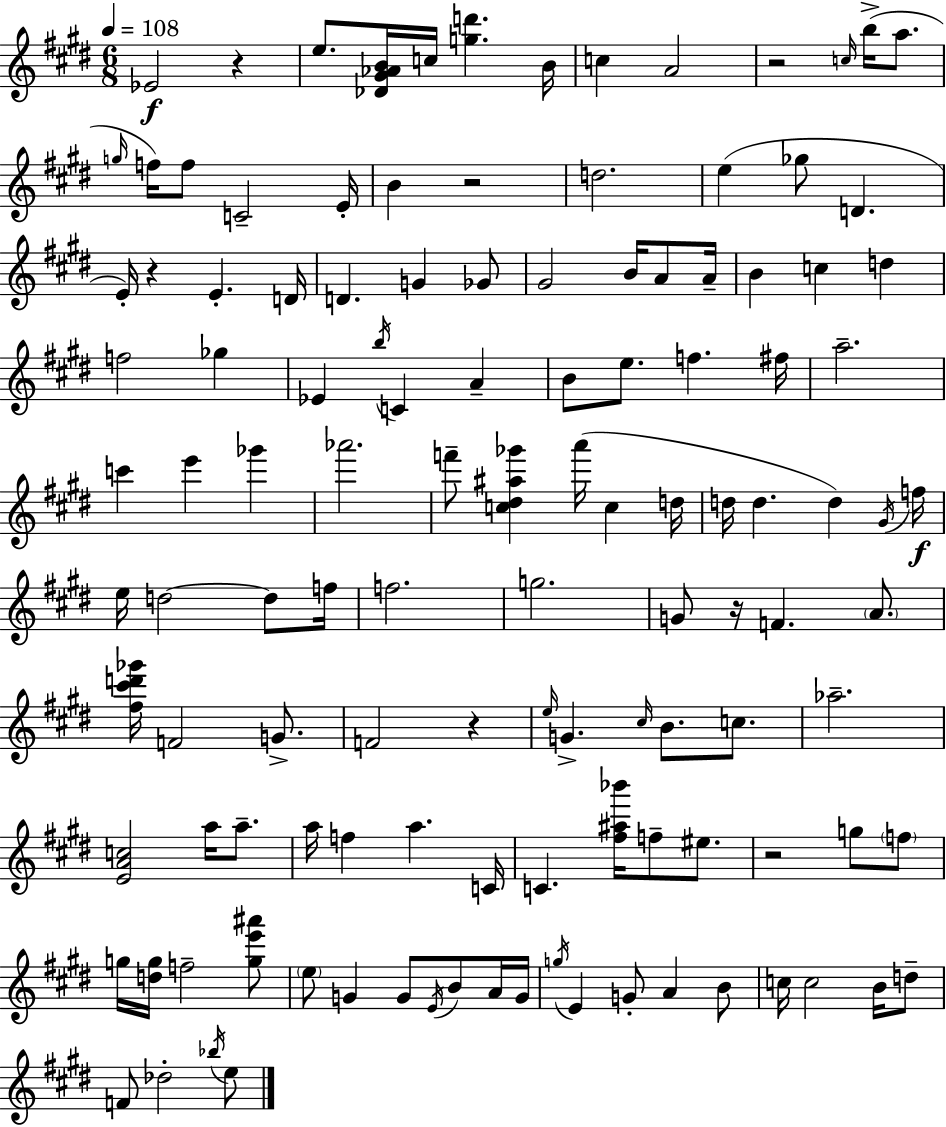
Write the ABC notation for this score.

X:1
T:
M:6/8
L:1/8
Q:1/4=108
K:E
!f!_E4 z2 | e3/2 [_DG_AB]/2 =c/2 [=g=d']3 B/2 | =c2 A4 | z4 {=c/2} (!accent!b/2 a3/2 |
{=g/2} =f/2) =f !tenuto!=C4 .E/2 | B2 z4 | =d6 | (e2 _g =D3 |
.E/2) z2 .E3 =D/2 | =D3 =G2 _G | G4 B/2 A !tenuto!A/2 | B2 =c2 =d2 |
=f4 _g2 | _E2 {/b/2} =C2 !tenuto!A2 | B e3/2 =f3 ^f/2 | !tenuto!a6 |
=c'2 e'2 _g'2 | _a'6 | !tenuto!=f' [=cd^a_g']2 (=a'/2 =c2 =d/2 | =d/2 =d3 =d2) {/G/2} !f!=f/2 |
e/2 =d4- =d =f/2 | =f6 | =g6 | =G z/2 =F3 A3/2 |
[fc'=d'_g']/2 =F4 !accent!=G3/2 | =F4 z2 | {e/2} !accent!=G3 {c/2} B3/2 =c3/2 | !tenuto!_a6 |
[EA=c]4 a/2 !tenuto!a3/2 | a/2 =f2 a3 =C/2 | =C3 [f^a_b']/2 !tenuto!=f ^e3/2 | z4 =g =f |
=g/2 [=d=g]/2 !tenuto!=f4 [=ge'^a'] | e =G2 =G {/E/2} B A/2 =G/2 | {/=g/2} E2 .=G A2 B | =c/2 =c4 B/2 !tenuto!=d |
=F ._d4 {/_b/2} e |]